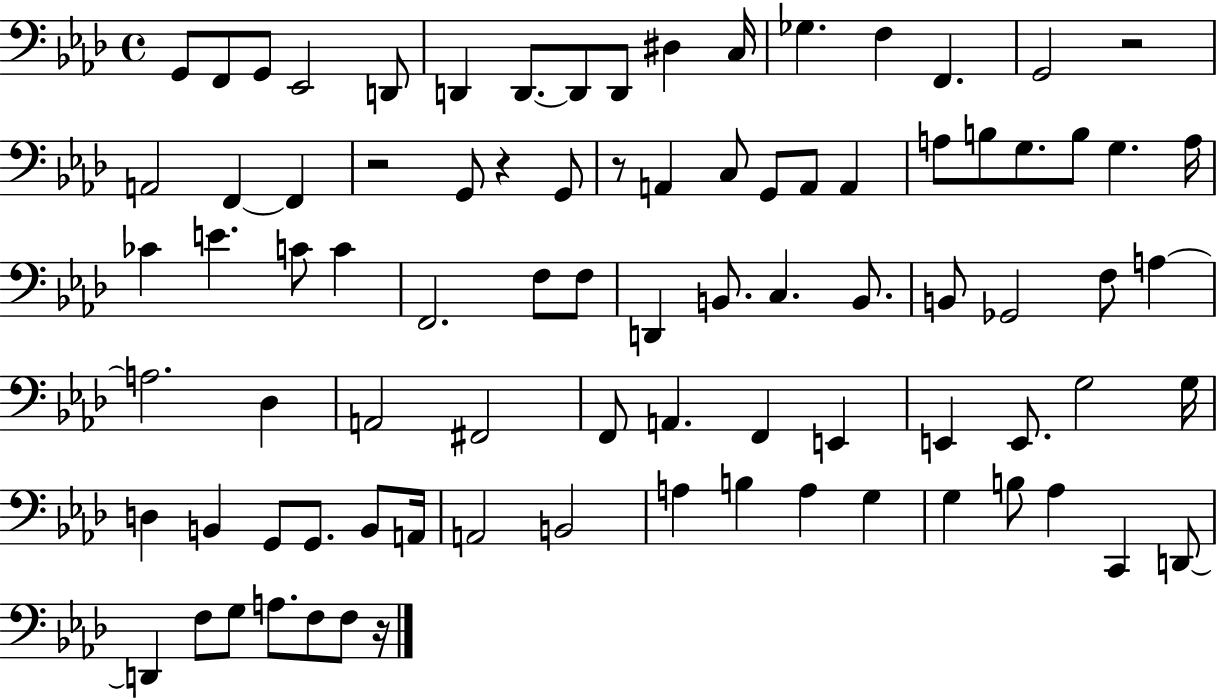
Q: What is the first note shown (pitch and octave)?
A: G2